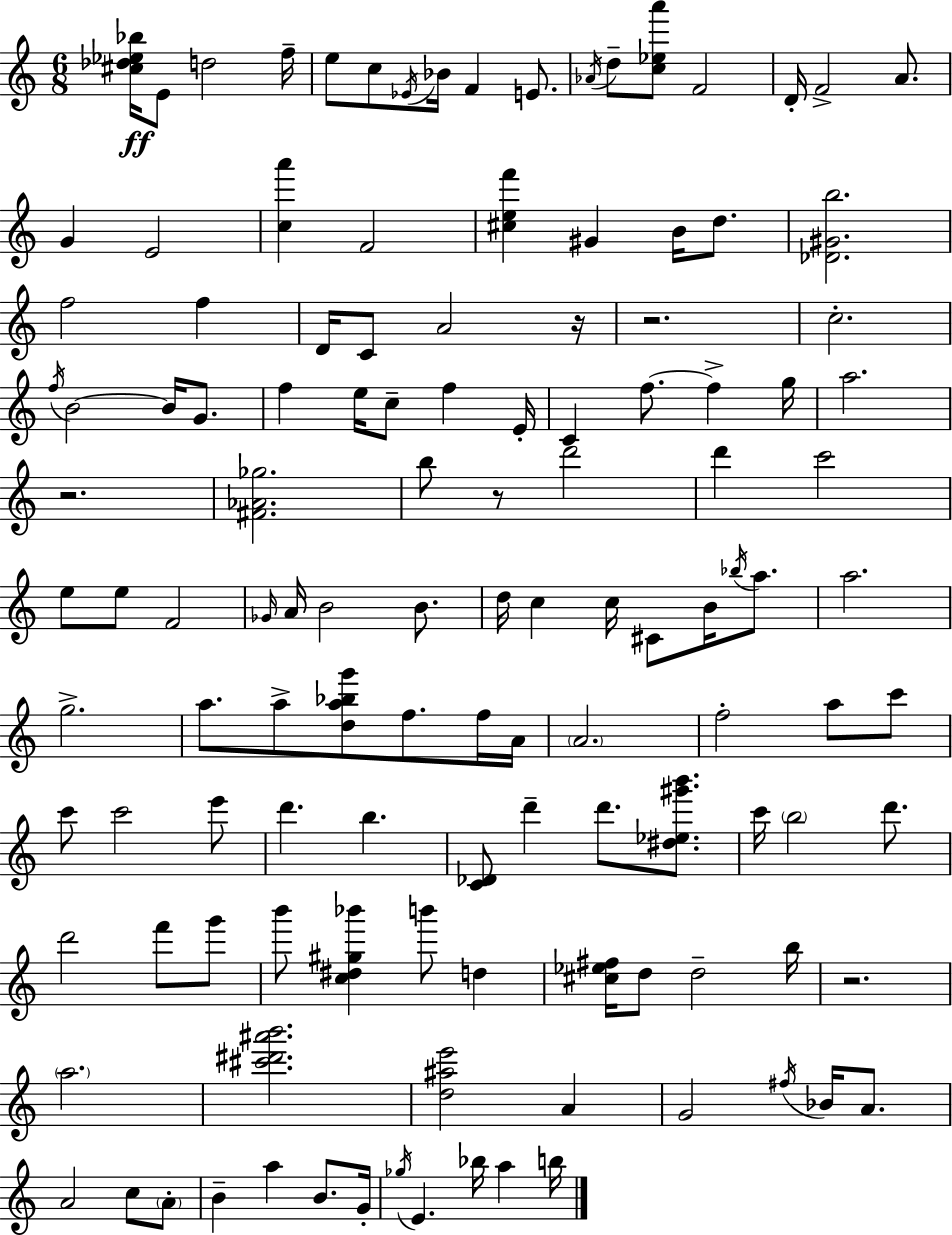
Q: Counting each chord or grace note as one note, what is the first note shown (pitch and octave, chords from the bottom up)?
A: [C#5,Db5,Eb5,Bb5]